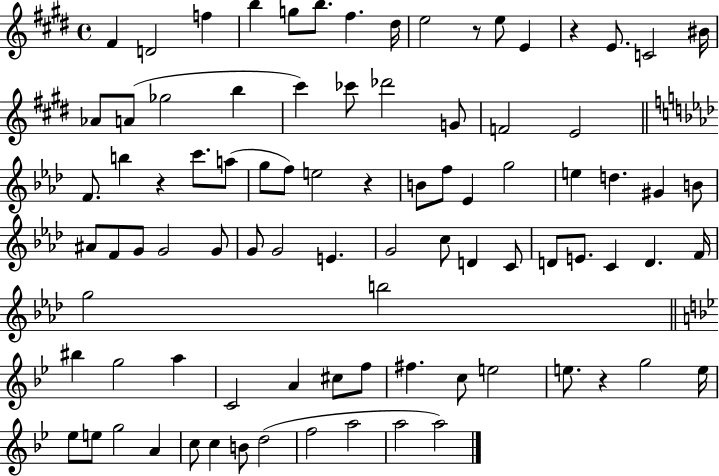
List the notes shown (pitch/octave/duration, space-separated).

F#4/q D4/h F5/q B5/q G5/e B5/e. F#5/q. D#5/s E5/h R/e E5/e E4/q R/q E4/e. C4/h B#4/s Ab4/e A4/e Gb5/h B5/q C#6/q Cb6/e Db6/h G4/e F4/h E4/h F4/e. B5/q R/q C6/e. A5/e G5/e F5/e E5/h R/q B4/e F5/e Eb4/q G5/h E5/q D5/q. G#4/q B4/e A#4/e F4/e G4/e G4/h G4/e G4/e G4/h E4/q. G4/h C5/e D4/q C4/e D4/e E4/e. C4/q D4/q. F4/s G5/h B5/h B#5/q G5/h A5/q C4/h A4/q C#5/e F5/e F#5/q. C5/e E5/h E5/e. R/q G5/h E5/s Eb5/e E5/e G5/h A4/q C5/e C5/q B4/e D5/h F5/h A5/h A5/h A5/h